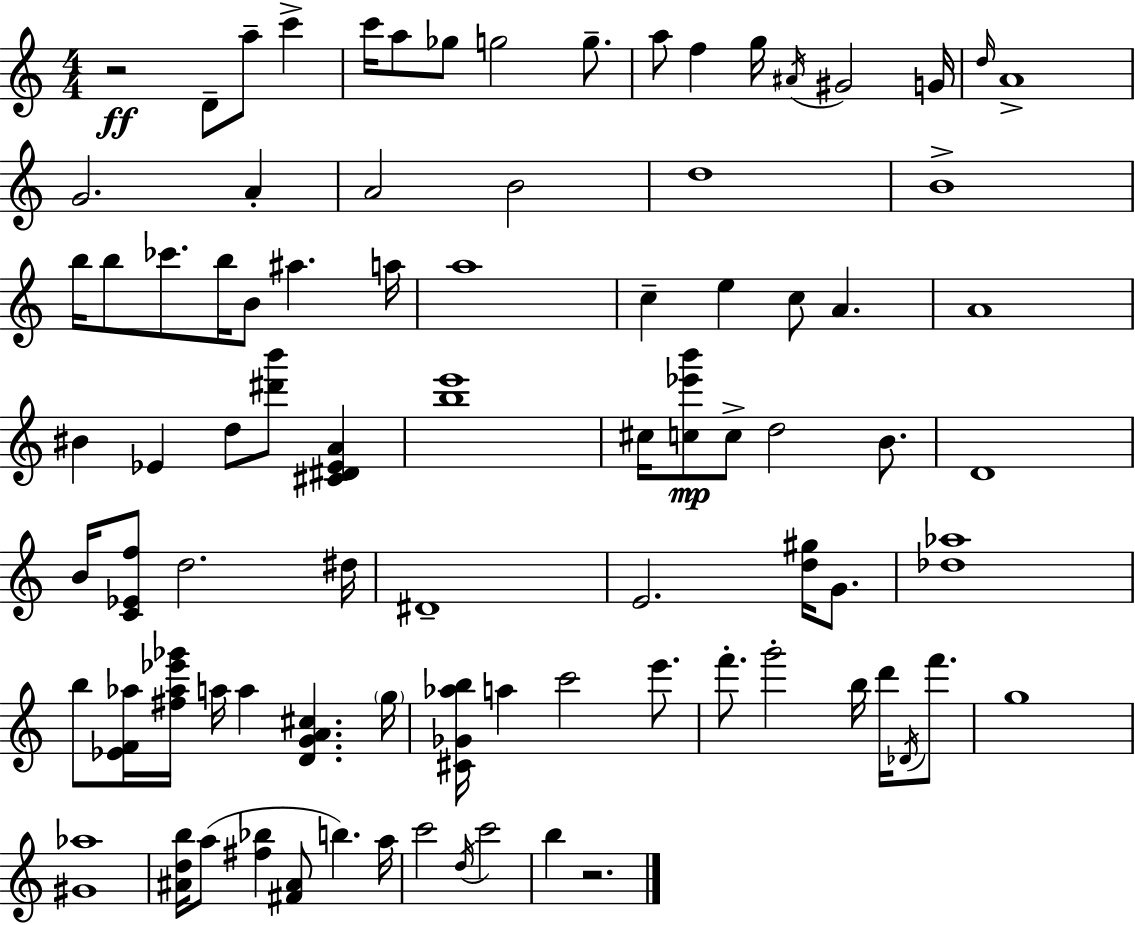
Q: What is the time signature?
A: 4/4